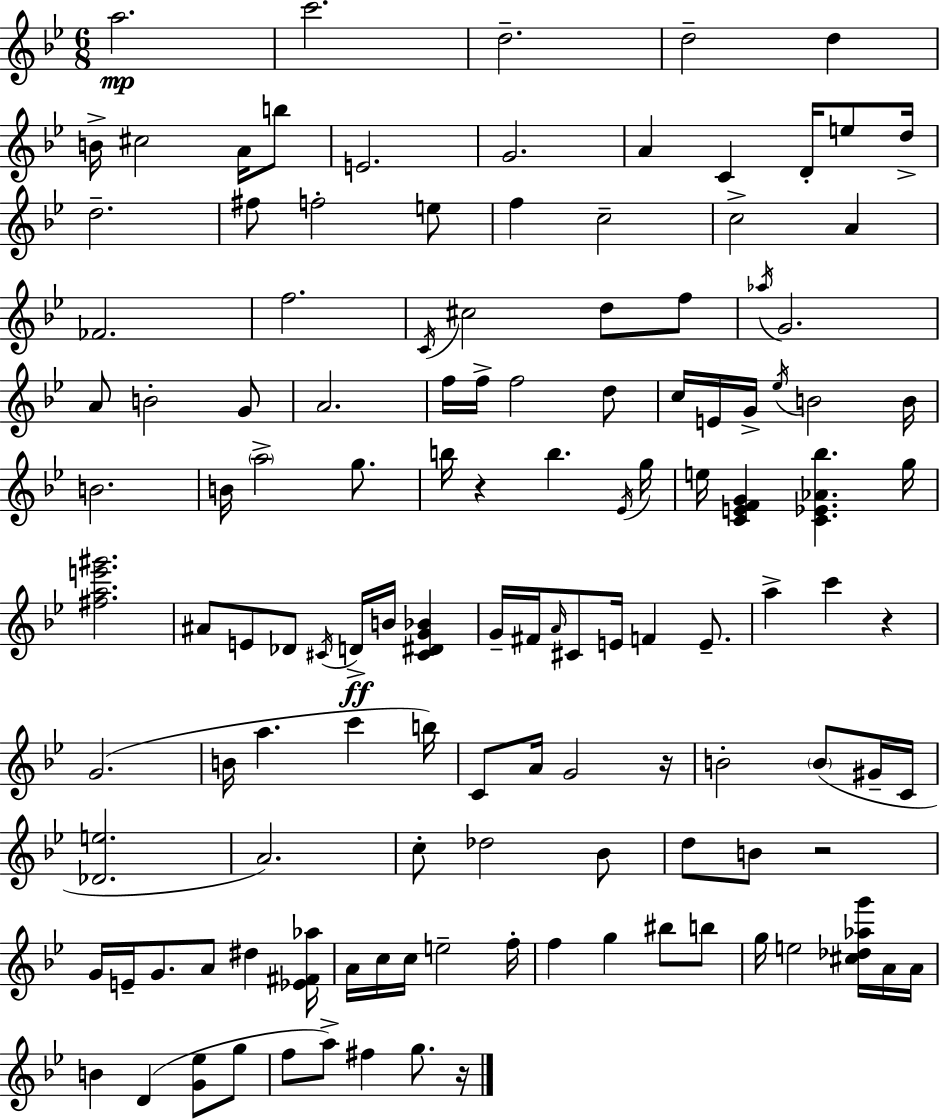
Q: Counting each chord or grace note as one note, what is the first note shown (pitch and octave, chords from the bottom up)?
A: A5